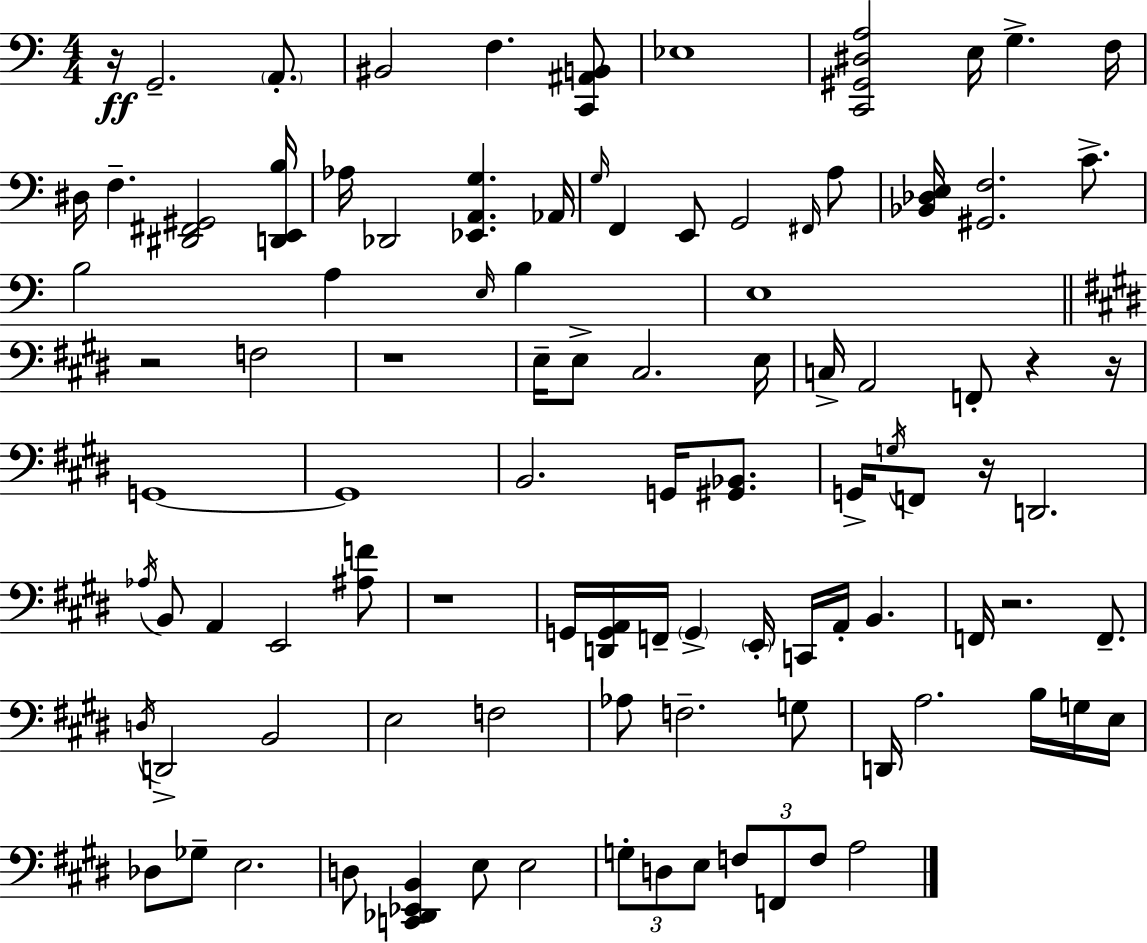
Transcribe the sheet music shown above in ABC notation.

X:1
T:
M:4/4
L:1/8
K:C clef=bass
!ff!z/2 !tenuto!G,,6 .A,,3/2 | ^B,,4 F,3 [C,,^A,,=B,,] | _E,8 | [C,,^G,,^D,A,]4 E,/2 !accent!=G,3 F,/2 |
^D,/2 !tenuto!F,3 [^D,,^F,,^G,,]4 [=D,,E,,B,]/2 | _A,/2 _D,,4 [_E,,=A,,G,]3 _A,,/2 | {G,/2} F,,2 E,, G,,4 {^F,,/2} A, | [_B,,_D,E,]/2 [^G,,F,]6 !accent!C3/2 |
B,4 A,2 {E,/2} B,2 | E,8 ||
K:E clef=bass
z4 =F,4 | z8 | !tenuto!E,/2 !accent!E, C,6 E,/2 | !accent!=C,/2 A,,4 .=F,, z2 z/2 |
=G,,8- | =G,,8 | B,,6 =G,,/2 [^G,,_B,,]3/2 | !accent!=G,,/2 {/=G,/2} =F,, z/2 =D,,6 |
{/_A,/2} B,, =A,,2 E,,4 [^A,=F] | z8 | =G,,/2 [=D,,=G,,A,,]/2 !tenuto!=F,,/2 !accent!=G,,2 .E,,/2 =C,,/2 .A,,/2 B,,3 | =F,,/2 z6 !tenuto!=F,,3/2 |
{/=D,/2} !accent!=D,,4 B,,4 | E,4 =F,4 | _A, !tenuto!=F,6 =G, | =D,,/2 A,6 B,/2 =G,/2 E,/2 |
_D, !tenuto!_G, E,6 | =D, [=C,,_D,,_E,,B,,]2 =E, =E,4 | (3.=G, =D, E, (3=F, =F,, =F, A,4 |]